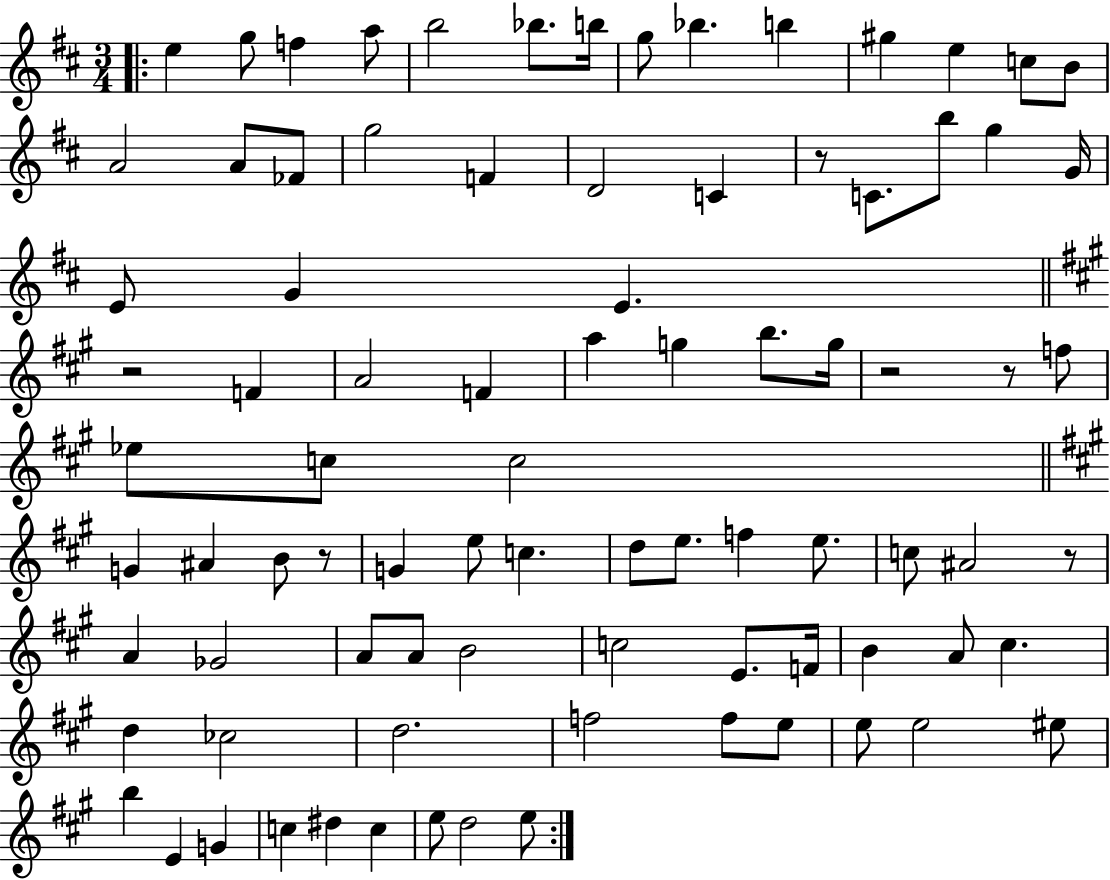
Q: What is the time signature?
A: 3/4